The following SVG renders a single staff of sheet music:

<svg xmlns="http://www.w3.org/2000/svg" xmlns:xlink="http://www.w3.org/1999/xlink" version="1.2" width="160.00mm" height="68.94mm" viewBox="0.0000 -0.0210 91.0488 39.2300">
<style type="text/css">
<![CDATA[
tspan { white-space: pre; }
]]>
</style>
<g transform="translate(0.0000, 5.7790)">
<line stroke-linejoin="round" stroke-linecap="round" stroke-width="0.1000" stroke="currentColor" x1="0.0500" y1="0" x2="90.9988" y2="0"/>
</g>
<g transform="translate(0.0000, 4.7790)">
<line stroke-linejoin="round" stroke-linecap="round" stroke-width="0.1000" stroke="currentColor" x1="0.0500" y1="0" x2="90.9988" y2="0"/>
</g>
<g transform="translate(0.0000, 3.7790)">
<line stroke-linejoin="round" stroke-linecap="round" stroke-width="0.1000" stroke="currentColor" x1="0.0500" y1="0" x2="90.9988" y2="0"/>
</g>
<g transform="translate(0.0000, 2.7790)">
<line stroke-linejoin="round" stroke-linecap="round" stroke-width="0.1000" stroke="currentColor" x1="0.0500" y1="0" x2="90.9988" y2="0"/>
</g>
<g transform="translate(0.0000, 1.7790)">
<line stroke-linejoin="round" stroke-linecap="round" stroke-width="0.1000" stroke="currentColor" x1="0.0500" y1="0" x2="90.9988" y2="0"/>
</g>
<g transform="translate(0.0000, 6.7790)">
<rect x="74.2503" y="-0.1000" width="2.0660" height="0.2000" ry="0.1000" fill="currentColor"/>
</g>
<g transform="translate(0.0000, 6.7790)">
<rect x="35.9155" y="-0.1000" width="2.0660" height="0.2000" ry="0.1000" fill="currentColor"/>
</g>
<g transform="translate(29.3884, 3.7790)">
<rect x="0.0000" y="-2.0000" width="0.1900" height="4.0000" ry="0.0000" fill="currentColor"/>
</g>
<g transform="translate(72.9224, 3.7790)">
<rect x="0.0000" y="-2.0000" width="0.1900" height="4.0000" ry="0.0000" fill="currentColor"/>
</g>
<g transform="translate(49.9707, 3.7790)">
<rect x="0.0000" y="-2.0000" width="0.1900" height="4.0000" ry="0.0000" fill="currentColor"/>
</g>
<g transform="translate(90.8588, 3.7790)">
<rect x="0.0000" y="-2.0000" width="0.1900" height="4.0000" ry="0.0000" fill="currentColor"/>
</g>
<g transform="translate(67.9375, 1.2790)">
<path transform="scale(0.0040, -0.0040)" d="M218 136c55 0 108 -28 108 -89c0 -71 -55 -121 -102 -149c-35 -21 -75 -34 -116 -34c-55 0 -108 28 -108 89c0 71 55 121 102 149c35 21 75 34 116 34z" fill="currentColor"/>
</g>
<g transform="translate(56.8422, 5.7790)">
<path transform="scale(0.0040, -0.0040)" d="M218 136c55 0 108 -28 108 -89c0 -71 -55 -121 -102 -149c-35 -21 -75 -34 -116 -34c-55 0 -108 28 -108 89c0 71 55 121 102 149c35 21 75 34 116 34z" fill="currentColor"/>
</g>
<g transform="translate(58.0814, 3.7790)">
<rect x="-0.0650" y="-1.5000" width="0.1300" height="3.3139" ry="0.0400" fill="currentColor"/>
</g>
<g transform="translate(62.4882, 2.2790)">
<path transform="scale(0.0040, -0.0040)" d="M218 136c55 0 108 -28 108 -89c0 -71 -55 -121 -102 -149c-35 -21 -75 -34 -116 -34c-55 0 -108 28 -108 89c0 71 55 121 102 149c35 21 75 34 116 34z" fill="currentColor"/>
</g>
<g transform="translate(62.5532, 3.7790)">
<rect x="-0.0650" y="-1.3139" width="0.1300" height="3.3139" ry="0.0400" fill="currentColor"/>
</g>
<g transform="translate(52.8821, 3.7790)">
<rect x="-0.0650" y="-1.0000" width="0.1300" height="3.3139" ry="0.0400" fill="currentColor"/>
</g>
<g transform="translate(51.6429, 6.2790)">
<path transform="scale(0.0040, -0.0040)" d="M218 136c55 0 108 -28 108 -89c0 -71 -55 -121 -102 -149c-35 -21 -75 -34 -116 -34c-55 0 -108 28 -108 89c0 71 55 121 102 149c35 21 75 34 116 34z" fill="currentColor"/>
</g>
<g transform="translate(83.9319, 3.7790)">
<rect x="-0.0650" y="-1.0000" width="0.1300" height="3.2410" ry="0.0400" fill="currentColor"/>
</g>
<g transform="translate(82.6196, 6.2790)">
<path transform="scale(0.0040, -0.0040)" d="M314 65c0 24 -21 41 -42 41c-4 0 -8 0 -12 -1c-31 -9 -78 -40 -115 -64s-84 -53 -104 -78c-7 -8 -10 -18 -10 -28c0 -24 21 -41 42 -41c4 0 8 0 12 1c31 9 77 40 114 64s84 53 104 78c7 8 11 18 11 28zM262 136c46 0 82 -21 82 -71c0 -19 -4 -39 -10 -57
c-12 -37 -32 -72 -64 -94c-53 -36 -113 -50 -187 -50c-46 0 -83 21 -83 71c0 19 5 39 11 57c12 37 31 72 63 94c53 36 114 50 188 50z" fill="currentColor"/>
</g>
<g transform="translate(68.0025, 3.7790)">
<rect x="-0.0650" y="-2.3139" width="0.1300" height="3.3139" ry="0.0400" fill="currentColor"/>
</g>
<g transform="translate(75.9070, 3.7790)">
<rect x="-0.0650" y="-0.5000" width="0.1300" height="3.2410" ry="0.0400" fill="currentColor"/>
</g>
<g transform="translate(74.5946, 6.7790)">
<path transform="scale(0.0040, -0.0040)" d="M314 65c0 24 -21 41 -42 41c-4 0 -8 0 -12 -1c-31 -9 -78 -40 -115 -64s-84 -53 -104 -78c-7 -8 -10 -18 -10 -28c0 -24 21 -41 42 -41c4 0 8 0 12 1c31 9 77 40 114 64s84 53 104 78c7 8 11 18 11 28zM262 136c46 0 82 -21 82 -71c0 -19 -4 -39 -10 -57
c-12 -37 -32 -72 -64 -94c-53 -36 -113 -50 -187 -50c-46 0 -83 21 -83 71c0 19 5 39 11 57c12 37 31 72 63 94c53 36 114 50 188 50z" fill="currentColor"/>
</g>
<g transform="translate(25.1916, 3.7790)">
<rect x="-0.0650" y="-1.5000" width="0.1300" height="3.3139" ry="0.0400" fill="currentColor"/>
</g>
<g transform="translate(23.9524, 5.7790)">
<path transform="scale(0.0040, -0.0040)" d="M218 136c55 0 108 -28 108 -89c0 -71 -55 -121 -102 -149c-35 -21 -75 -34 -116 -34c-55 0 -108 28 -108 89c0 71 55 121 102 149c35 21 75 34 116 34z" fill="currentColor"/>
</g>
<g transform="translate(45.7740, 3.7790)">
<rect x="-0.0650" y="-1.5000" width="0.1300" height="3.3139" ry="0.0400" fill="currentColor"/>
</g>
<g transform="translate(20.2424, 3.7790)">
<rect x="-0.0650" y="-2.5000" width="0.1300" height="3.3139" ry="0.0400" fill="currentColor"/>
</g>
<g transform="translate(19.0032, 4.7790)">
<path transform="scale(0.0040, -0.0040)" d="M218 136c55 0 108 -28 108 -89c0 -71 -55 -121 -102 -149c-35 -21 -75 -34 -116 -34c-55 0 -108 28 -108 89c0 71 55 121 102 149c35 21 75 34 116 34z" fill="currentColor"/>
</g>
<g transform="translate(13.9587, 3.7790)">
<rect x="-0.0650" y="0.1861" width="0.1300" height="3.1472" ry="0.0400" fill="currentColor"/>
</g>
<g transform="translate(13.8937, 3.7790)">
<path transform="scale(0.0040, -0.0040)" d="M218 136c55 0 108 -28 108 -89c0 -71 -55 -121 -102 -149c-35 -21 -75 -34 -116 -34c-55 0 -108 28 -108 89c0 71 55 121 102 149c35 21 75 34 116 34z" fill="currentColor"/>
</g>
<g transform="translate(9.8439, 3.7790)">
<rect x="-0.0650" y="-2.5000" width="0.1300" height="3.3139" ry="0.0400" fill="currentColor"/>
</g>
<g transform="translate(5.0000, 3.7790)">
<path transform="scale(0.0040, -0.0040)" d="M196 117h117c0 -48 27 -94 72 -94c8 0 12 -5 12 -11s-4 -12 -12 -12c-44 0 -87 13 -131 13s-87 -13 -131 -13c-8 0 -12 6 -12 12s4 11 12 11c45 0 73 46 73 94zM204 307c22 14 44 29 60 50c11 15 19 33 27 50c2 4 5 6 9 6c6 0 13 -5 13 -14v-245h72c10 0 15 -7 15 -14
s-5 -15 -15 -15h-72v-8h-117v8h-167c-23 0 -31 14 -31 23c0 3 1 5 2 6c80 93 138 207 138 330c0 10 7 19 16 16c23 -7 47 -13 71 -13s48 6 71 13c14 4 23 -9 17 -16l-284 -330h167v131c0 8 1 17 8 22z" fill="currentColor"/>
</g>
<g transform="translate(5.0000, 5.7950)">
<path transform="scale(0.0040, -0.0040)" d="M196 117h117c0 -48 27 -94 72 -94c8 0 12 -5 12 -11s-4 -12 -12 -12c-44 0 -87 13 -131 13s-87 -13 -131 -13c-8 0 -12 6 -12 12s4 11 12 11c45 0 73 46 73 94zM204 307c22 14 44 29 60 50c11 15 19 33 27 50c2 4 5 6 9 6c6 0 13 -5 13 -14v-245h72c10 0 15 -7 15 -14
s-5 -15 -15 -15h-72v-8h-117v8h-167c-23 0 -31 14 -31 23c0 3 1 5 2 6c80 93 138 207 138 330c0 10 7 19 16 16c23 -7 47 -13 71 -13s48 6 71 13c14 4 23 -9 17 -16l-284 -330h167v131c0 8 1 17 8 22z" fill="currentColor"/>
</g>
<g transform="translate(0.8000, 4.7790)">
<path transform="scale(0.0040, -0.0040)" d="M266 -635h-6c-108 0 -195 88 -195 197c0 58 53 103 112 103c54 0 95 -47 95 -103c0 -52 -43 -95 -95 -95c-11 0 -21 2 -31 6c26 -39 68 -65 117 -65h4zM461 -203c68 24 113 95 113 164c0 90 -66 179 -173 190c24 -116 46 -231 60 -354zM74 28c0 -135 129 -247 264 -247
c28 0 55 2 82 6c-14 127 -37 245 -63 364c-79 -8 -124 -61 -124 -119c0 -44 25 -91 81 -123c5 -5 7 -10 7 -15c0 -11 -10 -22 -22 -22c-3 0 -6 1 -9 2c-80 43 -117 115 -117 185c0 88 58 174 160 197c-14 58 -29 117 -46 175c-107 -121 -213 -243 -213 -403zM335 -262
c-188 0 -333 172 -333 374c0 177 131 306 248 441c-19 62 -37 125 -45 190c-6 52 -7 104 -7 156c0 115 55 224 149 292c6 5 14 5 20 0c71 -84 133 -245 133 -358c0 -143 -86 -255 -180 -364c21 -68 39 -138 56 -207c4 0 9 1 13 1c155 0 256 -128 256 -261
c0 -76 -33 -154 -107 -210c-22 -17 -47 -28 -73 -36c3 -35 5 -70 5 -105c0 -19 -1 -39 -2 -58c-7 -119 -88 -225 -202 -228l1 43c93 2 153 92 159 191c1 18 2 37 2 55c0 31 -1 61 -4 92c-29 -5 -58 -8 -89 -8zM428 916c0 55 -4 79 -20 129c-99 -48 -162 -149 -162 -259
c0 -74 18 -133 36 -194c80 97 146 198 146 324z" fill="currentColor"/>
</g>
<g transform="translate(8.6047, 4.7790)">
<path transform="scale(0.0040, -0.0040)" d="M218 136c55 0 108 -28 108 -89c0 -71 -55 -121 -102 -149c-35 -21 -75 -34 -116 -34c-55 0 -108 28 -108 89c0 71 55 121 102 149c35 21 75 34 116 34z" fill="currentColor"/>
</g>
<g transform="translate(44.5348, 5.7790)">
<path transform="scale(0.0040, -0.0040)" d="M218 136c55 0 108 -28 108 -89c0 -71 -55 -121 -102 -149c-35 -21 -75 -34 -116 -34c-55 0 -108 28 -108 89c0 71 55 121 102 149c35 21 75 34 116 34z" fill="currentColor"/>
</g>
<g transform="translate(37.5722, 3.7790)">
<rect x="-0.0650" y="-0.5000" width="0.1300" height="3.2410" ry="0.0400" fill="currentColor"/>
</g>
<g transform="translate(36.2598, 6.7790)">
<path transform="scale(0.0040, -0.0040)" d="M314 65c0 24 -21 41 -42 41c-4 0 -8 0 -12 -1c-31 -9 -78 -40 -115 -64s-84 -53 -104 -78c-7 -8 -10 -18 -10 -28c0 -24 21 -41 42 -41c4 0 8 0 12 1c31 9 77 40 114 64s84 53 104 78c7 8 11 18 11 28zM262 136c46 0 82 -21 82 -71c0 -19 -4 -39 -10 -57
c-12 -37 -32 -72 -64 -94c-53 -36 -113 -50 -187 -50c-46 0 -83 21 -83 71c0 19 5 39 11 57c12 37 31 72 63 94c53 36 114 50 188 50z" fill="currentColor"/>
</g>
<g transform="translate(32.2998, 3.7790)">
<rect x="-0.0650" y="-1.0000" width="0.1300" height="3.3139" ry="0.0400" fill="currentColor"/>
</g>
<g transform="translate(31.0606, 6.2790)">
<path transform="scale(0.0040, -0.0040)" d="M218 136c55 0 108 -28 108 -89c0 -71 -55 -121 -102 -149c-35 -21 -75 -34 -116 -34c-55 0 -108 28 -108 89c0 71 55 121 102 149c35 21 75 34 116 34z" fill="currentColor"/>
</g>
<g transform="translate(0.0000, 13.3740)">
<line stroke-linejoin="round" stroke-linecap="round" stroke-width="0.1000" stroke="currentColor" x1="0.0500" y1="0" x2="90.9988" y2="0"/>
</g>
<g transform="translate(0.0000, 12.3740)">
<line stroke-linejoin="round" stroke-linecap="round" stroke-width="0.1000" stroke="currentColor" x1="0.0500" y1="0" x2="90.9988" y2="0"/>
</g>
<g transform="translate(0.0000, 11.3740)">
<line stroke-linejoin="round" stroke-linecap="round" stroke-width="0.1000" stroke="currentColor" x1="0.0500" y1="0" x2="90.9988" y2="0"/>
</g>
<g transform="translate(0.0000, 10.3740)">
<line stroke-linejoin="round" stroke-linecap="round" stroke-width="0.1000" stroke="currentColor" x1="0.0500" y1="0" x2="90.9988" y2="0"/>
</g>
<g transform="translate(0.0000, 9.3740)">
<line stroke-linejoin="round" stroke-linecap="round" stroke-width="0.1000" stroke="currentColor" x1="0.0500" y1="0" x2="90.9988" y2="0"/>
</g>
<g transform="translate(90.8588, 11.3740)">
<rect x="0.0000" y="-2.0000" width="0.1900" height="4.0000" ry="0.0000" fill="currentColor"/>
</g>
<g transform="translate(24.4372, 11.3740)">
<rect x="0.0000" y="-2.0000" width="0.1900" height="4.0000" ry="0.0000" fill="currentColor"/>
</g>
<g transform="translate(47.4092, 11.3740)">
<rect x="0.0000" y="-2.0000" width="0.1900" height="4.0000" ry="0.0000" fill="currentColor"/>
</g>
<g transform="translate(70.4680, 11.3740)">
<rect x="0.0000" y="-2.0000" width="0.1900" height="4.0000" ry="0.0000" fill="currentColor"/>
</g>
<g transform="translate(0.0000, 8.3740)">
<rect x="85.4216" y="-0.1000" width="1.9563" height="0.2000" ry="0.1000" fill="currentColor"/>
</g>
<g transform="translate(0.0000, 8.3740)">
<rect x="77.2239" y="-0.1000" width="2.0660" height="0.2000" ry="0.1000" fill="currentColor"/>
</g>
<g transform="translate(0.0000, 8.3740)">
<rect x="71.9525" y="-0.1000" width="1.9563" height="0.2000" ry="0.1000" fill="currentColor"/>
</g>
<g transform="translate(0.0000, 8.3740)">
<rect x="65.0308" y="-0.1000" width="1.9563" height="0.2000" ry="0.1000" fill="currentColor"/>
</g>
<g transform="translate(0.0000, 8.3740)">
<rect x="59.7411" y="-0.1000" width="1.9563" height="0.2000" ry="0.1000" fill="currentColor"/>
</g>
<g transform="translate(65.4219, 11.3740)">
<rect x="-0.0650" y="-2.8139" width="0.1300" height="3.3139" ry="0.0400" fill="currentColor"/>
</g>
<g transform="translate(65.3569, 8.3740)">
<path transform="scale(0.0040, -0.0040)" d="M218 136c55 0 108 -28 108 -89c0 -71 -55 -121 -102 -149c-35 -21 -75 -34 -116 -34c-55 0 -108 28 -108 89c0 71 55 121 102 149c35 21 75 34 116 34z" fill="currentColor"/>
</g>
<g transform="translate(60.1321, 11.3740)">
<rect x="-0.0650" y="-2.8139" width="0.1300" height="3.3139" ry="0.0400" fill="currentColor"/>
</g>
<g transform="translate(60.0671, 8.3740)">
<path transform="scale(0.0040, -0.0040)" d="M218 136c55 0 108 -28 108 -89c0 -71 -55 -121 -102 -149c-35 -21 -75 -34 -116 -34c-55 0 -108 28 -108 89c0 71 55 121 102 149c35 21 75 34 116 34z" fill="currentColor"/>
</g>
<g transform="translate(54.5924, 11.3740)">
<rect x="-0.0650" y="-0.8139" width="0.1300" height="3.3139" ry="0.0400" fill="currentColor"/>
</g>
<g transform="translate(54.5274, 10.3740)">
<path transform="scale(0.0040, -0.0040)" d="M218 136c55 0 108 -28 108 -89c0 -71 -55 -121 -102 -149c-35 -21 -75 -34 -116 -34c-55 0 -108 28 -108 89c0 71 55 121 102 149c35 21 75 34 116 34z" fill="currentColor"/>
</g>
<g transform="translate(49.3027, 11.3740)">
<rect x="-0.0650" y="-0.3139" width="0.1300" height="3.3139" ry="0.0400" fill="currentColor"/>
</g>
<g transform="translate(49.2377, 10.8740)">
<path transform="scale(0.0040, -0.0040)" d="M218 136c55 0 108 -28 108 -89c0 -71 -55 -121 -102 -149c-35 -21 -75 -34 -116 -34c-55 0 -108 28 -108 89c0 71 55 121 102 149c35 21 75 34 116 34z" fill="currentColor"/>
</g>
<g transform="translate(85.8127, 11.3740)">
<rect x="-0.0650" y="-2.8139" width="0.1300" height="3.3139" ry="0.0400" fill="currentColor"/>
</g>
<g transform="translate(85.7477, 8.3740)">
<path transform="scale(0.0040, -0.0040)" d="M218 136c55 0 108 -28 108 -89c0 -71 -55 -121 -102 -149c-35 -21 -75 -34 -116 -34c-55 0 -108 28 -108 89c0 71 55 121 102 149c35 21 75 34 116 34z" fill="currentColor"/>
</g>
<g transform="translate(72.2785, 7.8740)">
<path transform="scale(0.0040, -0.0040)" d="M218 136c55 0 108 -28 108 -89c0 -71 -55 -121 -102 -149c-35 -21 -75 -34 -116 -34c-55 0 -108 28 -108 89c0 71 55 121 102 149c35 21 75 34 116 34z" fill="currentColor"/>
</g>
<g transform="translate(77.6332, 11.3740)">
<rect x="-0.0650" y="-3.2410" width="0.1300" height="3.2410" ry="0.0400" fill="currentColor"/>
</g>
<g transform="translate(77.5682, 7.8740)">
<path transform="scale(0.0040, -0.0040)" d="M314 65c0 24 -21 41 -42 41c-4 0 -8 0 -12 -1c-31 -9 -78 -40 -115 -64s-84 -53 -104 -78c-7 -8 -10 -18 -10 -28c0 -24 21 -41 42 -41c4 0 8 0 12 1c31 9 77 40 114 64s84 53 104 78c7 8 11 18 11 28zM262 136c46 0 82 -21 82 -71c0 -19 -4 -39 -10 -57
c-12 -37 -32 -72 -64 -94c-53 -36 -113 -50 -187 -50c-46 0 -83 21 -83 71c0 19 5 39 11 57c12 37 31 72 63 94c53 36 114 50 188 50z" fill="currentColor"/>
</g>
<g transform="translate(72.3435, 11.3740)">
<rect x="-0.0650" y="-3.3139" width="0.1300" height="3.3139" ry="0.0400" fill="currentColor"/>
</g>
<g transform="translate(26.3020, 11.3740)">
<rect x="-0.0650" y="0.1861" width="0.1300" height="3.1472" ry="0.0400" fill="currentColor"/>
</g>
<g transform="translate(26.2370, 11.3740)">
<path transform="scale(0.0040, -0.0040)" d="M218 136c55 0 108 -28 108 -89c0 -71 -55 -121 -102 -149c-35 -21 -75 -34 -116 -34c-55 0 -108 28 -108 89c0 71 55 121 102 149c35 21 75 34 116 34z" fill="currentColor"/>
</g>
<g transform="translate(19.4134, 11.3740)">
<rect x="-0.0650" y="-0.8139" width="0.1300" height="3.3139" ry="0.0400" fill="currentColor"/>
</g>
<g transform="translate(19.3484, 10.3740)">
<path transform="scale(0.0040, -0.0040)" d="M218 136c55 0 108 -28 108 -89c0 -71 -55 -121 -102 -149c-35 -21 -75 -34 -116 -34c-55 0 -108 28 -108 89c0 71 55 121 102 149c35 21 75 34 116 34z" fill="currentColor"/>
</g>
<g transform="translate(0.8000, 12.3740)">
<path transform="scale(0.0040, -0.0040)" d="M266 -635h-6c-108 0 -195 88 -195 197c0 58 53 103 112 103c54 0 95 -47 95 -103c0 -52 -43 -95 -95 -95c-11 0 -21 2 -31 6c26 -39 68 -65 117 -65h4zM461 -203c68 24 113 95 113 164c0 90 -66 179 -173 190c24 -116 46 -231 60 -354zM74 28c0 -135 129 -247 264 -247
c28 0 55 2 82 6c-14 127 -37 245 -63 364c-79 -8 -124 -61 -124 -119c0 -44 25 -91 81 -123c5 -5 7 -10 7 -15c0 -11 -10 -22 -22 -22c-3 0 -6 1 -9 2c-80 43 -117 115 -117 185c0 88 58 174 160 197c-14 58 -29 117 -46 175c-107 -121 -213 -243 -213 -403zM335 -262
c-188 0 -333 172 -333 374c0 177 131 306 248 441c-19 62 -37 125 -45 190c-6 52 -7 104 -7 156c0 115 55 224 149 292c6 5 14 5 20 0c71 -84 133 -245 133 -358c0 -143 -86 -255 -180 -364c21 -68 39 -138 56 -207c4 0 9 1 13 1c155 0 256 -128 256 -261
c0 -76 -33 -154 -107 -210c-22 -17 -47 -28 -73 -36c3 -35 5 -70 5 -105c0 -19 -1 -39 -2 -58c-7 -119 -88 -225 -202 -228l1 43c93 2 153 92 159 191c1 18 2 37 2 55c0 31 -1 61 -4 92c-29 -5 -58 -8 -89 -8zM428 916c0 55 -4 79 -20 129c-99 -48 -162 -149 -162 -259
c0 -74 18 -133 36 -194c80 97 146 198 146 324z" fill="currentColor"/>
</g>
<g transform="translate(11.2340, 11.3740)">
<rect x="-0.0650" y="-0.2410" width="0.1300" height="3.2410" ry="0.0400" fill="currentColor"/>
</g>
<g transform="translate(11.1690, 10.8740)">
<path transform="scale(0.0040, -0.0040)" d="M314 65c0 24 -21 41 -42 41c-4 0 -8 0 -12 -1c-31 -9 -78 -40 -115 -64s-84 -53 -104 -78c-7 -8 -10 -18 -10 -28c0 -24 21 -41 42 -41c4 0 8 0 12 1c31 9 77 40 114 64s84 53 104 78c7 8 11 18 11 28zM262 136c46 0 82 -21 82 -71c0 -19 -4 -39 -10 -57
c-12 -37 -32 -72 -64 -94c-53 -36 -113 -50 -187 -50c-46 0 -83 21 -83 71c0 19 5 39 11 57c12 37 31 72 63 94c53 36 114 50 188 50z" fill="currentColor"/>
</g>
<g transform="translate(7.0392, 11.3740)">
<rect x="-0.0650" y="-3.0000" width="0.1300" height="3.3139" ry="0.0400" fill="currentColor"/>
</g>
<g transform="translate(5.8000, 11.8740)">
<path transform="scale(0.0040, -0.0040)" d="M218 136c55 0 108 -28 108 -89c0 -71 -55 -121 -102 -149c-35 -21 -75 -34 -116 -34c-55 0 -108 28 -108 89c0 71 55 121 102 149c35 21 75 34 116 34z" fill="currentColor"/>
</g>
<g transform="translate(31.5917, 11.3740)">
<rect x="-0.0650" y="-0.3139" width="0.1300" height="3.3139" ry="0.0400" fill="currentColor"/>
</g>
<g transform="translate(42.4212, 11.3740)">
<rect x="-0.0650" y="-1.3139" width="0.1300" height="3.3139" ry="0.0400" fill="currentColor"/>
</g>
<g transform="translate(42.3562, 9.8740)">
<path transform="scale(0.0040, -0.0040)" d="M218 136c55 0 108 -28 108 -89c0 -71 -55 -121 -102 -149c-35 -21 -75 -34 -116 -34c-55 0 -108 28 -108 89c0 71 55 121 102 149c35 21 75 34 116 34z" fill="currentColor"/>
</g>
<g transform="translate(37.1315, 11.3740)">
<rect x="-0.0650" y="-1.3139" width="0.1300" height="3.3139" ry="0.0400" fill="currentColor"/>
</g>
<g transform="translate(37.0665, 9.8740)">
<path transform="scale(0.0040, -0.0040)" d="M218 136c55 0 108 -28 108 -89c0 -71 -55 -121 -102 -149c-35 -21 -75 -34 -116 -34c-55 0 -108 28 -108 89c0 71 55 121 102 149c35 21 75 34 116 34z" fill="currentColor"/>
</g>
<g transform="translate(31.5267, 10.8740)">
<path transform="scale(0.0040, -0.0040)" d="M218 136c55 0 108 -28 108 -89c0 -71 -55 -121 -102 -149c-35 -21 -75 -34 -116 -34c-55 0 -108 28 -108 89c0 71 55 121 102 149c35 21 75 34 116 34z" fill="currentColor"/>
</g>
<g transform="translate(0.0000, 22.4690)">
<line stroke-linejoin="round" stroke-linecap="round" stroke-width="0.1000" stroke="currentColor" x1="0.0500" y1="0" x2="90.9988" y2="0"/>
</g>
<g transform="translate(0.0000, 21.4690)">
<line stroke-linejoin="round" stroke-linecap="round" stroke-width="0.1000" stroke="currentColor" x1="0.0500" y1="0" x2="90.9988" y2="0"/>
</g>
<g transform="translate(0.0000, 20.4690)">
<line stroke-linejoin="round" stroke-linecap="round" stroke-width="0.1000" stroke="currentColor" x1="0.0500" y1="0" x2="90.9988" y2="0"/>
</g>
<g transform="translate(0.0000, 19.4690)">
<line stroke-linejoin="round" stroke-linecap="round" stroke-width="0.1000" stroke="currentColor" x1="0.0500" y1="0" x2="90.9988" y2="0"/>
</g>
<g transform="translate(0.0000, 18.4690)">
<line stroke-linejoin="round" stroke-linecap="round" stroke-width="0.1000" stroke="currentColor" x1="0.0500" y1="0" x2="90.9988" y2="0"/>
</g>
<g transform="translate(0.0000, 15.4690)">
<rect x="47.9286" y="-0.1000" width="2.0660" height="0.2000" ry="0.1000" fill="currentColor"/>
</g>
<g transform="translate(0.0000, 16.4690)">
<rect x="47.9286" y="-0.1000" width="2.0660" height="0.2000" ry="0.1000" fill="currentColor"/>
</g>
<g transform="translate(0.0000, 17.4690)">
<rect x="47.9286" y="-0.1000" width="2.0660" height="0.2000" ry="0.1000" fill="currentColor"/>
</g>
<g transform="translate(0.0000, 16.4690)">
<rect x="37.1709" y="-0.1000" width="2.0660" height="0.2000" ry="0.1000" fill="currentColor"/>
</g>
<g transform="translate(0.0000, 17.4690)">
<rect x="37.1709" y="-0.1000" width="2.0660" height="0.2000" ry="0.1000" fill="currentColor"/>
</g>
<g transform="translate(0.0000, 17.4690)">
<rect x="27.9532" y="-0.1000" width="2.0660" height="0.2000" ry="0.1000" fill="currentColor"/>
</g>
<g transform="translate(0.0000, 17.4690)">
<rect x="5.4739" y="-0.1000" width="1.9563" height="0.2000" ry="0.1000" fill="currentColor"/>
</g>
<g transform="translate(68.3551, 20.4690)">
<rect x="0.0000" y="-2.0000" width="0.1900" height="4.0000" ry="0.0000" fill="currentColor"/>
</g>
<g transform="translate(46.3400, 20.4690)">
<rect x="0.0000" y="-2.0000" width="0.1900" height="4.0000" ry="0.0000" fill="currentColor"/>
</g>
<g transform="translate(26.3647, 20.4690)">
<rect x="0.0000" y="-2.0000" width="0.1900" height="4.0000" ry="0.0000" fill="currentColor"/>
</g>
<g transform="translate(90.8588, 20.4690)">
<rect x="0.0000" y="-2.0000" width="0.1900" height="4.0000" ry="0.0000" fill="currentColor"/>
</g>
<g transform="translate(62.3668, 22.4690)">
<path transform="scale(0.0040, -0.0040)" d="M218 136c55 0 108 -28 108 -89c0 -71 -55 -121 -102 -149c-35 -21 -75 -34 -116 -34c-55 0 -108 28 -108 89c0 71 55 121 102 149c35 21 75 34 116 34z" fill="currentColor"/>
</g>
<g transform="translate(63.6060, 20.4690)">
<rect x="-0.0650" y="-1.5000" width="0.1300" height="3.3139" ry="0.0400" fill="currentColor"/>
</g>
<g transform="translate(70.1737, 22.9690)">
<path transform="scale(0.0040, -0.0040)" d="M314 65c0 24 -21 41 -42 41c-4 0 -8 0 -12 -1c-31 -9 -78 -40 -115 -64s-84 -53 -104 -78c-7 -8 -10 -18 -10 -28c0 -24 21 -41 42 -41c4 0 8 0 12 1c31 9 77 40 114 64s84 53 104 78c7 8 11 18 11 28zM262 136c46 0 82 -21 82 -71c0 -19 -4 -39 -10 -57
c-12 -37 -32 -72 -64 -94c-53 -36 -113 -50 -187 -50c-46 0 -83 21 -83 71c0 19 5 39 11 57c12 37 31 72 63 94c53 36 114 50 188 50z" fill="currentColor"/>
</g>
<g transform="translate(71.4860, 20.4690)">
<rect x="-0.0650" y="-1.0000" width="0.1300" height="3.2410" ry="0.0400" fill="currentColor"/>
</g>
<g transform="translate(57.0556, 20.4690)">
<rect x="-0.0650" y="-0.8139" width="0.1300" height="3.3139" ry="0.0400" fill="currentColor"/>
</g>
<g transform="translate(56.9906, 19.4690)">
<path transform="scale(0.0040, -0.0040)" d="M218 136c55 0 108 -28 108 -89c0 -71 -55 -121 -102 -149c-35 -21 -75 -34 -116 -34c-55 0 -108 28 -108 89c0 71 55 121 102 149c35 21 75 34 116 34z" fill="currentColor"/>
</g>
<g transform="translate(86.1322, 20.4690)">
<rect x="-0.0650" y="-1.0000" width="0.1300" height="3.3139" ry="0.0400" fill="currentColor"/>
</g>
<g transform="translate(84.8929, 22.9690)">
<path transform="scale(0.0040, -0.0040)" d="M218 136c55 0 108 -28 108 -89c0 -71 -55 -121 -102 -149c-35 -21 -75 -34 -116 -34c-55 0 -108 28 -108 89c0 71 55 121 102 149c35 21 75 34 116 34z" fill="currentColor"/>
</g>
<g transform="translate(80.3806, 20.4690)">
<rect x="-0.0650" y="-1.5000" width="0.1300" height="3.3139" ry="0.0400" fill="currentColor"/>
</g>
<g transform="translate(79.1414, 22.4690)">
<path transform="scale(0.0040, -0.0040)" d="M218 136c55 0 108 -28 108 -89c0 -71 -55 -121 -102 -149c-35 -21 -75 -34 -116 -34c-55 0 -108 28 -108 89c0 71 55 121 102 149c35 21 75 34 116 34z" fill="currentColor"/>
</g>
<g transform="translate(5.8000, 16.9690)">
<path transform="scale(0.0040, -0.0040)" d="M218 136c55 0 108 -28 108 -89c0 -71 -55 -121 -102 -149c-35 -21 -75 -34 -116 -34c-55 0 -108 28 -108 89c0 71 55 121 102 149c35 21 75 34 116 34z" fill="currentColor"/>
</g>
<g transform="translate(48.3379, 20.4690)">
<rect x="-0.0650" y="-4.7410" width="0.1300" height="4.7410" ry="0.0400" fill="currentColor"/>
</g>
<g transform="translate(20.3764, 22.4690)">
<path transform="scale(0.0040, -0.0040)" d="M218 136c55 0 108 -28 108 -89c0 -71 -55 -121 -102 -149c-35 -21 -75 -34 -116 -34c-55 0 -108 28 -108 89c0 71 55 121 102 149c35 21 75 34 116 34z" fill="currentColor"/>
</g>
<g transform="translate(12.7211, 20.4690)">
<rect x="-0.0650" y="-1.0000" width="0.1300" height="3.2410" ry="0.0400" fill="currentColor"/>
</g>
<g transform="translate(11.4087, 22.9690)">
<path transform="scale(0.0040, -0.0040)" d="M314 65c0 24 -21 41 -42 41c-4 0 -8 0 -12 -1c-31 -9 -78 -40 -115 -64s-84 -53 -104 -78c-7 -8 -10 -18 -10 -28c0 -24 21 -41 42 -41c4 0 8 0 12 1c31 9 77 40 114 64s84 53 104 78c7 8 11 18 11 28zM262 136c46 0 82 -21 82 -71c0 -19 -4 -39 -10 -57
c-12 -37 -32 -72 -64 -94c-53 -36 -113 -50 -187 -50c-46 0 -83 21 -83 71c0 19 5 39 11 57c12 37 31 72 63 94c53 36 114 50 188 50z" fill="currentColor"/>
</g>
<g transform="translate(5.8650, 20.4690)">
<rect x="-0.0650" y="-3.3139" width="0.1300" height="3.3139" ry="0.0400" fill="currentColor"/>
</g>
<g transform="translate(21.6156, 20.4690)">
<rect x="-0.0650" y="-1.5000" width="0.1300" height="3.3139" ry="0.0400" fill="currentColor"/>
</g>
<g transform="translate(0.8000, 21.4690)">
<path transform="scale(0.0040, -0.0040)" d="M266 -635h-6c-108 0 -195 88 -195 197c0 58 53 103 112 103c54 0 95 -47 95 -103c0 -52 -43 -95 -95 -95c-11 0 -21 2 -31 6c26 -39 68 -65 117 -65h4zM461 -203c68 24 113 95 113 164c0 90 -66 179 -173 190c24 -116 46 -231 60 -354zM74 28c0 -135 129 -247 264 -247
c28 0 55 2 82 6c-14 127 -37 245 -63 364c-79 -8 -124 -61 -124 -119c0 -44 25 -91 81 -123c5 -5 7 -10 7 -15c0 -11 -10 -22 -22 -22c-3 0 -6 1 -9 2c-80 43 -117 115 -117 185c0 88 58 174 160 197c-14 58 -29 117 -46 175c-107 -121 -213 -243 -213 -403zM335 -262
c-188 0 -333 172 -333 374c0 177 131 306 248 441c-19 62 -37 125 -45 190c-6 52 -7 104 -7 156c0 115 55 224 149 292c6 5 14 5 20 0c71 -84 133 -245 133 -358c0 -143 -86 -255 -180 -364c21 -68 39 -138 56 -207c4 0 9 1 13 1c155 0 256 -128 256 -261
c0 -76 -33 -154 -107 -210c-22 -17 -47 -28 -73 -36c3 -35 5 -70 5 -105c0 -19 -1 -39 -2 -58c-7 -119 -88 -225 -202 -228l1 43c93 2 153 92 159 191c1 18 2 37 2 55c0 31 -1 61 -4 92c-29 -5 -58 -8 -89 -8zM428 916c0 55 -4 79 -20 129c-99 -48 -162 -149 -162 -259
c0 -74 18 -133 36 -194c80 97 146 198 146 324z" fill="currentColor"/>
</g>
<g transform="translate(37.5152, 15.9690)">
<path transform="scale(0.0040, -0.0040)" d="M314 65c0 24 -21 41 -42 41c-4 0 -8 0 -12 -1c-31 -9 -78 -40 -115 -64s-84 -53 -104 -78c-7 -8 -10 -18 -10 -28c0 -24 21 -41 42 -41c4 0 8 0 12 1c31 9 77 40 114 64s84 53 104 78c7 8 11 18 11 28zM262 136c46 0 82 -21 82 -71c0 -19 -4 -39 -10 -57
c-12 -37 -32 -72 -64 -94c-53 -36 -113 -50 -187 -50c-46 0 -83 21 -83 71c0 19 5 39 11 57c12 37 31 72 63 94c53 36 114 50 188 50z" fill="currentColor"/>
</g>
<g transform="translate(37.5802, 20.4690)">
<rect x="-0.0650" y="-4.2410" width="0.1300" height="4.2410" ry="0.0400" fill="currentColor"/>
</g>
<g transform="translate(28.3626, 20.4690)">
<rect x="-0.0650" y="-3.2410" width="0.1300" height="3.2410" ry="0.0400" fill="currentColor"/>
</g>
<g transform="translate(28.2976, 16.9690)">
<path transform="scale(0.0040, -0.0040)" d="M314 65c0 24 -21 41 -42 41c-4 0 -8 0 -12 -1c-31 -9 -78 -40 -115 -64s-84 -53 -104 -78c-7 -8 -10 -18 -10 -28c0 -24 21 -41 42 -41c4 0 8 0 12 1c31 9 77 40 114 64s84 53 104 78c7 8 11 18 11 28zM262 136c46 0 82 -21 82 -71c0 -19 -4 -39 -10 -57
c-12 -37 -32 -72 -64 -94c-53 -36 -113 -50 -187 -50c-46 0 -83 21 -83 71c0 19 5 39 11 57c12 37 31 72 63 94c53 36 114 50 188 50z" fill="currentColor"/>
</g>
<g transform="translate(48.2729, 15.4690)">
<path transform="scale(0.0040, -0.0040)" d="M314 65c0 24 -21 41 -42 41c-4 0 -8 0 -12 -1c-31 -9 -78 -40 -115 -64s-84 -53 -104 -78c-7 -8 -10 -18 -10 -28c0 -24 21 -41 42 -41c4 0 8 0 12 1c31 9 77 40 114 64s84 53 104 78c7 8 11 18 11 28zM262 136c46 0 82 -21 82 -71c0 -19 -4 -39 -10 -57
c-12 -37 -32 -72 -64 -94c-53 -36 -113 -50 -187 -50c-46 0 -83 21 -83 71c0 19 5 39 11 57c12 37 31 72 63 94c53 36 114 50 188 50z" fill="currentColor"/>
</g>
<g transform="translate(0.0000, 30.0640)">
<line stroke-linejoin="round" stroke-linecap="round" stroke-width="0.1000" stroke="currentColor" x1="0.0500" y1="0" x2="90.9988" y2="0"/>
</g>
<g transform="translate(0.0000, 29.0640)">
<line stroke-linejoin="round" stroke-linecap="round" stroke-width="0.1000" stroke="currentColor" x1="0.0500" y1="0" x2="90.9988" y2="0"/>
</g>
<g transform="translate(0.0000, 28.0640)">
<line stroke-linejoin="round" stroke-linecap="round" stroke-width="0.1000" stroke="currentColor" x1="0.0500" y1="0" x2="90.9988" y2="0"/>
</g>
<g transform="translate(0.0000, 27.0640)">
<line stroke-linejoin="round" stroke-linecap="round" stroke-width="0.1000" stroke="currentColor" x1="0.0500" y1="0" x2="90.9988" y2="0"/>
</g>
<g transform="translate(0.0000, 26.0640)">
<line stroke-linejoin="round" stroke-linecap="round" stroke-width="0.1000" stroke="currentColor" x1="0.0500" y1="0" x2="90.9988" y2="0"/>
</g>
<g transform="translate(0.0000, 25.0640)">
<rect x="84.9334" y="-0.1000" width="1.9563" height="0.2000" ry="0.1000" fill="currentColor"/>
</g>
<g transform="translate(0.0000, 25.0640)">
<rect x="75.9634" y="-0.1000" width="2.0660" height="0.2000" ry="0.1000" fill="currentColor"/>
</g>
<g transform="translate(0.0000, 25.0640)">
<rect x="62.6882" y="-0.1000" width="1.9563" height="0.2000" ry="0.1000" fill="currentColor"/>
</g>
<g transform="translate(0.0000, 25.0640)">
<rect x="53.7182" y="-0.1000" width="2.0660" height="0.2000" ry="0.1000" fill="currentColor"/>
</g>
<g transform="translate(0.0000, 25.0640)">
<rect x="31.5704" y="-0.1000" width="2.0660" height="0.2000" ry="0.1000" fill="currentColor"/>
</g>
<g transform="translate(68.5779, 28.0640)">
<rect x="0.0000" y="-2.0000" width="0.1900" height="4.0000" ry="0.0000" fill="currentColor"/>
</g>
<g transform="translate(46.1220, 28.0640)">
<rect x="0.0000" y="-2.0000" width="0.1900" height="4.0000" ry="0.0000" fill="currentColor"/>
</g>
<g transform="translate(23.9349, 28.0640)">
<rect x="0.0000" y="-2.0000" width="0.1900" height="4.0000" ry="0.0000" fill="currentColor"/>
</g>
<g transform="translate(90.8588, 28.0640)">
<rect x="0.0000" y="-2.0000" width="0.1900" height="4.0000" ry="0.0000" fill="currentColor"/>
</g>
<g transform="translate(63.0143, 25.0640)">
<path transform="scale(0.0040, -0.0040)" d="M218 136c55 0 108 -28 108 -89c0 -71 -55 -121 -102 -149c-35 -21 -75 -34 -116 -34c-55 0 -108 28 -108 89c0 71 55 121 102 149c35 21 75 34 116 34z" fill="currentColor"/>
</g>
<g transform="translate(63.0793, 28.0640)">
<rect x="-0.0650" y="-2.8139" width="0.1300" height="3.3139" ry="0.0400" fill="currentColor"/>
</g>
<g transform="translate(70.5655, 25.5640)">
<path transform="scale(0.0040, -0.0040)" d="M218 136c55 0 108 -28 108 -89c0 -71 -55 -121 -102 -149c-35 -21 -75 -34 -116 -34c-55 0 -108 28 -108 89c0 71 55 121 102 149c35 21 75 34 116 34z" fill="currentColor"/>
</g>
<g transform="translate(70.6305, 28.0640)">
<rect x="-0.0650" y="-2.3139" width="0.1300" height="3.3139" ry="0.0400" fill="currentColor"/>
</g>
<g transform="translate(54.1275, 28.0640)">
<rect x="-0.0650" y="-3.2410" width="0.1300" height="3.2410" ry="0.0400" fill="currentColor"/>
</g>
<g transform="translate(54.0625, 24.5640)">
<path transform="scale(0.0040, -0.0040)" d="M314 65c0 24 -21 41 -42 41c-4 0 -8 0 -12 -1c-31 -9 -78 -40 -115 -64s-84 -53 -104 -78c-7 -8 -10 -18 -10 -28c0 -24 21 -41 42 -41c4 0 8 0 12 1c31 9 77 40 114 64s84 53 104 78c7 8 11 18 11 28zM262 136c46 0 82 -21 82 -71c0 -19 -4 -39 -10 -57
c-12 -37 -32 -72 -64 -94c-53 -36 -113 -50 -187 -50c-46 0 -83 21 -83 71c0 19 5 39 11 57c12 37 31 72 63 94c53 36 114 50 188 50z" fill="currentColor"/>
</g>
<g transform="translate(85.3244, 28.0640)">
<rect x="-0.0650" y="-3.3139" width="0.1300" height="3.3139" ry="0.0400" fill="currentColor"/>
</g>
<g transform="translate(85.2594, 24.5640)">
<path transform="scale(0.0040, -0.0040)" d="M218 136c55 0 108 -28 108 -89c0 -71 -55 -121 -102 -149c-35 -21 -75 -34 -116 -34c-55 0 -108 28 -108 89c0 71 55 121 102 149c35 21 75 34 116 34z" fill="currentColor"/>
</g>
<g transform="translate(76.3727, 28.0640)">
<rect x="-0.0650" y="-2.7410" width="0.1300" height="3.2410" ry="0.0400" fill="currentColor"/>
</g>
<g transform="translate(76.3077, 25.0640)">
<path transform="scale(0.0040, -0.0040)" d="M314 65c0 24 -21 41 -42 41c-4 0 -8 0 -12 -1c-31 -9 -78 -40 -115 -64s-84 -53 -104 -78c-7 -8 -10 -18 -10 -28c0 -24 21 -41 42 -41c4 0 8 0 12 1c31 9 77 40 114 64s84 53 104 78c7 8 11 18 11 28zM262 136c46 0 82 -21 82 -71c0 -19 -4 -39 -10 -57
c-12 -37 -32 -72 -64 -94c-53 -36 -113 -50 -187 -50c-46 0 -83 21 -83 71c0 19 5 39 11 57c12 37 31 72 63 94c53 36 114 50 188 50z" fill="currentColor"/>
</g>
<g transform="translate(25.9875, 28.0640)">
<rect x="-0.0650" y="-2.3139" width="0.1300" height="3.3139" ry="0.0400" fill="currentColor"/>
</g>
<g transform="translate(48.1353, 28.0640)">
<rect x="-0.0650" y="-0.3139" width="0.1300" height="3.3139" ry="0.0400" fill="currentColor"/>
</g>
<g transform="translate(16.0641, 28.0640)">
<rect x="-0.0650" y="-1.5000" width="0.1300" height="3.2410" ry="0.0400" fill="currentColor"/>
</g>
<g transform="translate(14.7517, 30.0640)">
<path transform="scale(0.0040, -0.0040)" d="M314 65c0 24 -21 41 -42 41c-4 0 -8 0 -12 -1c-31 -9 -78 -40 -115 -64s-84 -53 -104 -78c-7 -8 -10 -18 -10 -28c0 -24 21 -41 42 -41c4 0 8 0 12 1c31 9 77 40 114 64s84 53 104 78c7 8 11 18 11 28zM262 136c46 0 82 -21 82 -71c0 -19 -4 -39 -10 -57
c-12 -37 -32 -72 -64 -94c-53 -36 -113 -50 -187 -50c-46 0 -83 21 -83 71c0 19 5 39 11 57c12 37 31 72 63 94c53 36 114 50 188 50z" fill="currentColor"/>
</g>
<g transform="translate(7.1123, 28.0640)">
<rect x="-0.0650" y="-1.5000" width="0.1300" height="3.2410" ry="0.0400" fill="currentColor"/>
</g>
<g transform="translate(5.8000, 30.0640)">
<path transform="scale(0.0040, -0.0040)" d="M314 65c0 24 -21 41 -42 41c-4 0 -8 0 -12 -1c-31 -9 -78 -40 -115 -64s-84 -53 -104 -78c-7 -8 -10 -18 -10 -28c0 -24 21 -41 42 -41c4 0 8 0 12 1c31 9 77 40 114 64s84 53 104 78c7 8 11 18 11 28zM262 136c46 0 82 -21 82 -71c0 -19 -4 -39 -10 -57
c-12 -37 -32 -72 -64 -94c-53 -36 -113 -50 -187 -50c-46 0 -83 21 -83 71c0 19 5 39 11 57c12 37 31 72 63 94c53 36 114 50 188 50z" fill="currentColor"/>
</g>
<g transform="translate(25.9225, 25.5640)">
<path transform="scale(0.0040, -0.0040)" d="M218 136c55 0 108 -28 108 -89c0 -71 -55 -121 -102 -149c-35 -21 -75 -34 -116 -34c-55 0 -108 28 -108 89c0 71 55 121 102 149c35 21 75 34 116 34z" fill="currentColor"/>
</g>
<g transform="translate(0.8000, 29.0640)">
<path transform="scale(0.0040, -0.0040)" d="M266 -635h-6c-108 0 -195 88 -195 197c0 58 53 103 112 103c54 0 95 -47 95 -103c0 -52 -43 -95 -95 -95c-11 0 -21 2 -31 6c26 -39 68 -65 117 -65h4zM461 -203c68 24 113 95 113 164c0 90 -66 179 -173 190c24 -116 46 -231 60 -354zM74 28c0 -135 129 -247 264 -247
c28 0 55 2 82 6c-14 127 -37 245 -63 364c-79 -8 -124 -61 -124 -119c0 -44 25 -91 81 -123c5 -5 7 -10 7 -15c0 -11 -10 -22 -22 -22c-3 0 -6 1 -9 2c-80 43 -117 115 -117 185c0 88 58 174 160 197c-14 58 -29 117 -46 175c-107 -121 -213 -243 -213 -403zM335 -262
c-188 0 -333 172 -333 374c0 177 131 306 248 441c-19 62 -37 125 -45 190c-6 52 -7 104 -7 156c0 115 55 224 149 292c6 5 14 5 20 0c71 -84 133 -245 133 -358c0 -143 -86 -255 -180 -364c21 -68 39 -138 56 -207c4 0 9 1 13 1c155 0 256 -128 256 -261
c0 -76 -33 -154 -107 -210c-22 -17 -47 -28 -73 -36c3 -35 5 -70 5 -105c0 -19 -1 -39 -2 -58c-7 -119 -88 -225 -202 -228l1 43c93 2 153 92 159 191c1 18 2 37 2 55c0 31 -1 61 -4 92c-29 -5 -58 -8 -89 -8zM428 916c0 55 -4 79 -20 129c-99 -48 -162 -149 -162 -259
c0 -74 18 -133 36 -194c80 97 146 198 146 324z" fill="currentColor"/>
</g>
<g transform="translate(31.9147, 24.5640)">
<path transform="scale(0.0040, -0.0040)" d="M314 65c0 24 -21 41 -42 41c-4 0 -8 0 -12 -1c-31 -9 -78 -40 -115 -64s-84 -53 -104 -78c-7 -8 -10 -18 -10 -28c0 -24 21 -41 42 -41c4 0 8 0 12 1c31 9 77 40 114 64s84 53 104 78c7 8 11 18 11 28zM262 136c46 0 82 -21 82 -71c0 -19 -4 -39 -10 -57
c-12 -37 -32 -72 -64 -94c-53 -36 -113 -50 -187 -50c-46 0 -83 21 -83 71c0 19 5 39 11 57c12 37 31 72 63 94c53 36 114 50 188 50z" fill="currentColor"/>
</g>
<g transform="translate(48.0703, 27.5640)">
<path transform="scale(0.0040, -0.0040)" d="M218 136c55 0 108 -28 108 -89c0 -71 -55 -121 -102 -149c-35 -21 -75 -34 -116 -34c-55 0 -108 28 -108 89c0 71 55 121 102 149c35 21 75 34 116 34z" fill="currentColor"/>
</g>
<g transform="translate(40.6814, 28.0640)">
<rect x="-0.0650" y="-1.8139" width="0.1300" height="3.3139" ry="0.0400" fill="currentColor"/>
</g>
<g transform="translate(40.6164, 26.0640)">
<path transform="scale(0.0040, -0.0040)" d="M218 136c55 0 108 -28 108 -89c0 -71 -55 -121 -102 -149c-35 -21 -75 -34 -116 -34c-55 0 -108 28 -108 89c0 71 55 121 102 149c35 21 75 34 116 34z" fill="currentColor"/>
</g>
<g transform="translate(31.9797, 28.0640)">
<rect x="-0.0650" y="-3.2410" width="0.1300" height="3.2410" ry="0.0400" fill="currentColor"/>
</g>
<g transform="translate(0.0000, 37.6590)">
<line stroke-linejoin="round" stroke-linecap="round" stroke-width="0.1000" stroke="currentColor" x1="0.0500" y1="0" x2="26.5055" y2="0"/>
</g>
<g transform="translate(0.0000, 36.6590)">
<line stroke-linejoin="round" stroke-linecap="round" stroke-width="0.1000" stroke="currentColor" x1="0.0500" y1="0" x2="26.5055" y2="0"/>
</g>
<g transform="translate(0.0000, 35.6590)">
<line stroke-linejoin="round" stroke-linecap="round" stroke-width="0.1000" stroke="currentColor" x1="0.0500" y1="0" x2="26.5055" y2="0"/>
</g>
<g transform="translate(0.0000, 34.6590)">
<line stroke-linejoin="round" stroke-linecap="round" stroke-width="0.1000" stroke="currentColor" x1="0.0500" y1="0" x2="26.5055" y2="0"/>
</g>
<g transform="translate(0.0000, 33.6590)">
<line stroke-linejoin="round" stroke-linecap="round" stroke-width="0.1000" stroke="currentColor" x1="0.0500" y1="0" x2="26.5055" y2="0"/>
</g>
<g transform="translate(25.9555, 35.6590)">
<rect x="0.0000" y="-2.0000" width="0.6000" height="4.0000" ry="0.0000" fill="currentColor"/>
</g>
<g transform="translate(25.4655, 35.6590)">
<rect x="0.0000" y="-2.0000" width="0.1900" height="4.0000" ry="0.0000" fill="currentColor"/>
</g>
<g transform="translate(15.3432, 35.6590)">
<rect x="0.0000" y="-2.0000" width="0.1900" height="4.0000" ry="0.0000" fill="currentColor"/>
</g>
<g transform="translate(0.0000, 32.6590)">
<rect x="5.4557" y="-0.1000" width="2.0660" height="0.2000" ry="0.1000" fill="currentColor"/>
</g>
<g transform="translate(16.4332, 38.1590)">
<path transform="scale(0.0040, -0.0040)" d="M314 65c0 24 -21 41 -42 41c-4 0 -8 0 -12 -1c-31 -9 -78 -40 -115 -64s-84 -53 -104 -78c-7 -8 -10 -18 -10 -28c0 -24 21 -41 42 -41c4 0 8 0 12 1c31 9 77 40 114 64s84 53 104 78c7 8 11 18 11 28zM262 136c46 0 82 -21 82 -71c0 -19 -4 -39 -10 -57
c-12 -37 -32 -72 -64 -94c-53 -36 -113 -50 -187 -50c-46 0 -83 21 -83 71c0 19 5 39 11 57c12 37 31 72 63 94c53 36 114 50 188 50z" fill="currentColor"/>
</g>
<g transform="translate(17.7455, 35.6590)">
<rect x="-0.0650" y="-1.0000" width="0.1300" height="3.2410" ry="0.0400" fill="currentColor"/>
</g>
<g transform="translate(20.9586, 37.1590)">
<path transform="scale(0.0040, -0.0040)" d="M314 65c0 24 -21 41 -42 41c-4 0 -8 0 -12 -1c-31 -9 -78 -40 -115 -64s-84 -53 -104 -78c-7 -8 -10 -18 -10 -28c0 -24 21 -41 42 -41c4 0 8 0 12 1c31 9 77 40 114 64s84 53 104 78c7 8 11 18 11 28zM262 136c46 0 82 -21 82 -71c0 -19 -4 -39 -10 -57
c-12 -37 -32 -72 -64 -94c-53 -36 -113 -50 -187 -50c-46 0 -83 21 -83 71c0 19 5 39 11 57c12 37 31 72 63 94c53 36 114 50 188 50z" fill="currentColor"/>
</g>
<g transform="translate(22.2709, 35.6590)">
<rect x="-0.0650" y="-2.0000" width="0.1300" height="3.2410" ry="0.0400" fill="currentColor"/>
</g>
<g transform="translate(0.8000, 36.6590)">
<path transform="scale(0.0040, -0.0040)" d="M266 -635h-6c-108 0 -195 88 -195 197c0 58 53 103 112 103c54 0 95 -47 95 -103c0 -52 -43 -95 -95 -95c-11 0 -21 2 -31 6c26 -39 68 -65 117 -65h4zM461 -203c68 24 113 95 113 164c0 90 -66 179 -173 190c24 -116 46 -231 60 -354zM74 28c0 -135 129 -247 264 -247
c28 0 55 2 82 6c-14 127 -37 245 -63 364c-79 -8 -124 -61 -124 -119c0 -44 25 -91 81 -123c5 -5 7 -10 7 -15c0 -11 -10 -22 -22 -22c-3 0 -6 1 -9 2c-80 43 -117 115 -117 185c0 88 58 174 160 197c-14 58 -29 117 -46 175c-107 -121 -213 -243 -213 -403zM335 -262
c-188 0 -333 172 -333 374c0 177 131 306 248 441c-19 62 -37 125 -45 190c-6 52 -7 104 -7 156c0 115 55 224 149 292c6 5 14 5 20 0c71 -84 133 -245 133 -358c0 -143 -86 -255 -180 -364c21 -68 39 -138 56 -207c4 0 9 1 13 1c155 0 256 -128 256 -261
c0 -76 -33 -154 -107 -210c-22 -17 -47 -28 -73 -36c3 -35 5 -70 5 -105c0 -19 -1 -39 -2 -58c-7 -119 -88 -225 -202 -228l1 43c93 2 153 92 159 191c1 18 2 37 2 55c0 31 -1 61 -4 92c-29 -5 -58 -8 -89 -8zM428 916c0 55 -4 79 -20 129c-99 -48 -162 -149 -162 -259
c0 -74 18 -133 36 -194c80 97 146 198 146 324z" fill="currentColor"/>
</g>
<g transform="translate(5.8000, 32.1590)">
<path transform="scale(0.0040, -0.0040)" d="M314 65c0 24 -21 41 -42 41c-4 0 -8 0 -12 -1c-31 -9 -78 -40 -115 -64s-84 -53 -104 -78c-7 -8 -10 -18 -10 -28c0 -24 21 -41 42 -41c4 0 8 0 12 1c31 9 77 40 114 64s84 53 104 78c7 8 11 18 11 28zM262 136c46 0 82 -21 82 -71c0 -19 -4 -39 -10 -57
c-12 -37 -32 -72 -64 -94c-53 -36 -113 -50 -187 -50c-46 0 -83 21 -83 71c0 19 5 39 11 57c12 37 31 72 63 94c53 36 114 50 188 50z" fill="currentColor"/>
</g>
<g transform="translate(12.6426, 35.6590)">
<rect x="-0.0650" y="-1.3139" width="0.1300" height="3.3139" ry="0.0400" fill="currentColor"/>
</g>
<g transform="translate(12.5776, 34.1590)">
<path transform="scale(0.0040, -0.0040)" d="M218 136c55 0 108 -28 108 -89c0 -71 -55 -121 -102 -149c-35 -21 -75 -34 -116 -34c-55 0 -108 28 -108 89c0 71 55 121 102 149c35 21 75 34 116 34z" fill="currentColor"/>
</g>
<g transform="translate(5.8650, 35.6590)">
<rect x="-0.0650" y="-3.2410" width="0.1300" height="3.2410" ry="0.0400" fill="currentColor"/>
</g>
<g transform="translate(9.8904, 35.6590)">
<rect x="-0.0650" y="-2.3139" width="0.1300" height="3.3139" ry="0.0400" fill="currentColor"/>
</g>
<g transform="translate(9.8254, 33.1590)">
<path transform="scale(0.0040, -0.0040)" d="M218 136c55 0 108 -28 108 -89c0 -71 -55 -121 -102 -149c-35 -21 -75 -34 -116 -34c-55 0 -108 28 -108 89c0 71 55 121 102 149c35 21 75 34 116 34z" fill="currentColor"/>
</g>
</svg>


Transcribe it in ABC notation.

X:1
T:
M:4/4
L:1/8
K:C
G2 B2 G2 E2 | D2 C4 E2 | D2 E2 e2 g2 | C4 D4 |
A2 c4 d2 | B2 c2 e2 e2 | c2 d2 a2 a2 | b2 b4 a2 |
b2 D4 E2 | b4 d'4 | e'4 d2 E2 | D4 E2 D2 |
E4 E4 | g2 b4 f2 | c2 b4 a2 | g2 a4 b2 |
b4 g2 e2 | D4 F4 |]